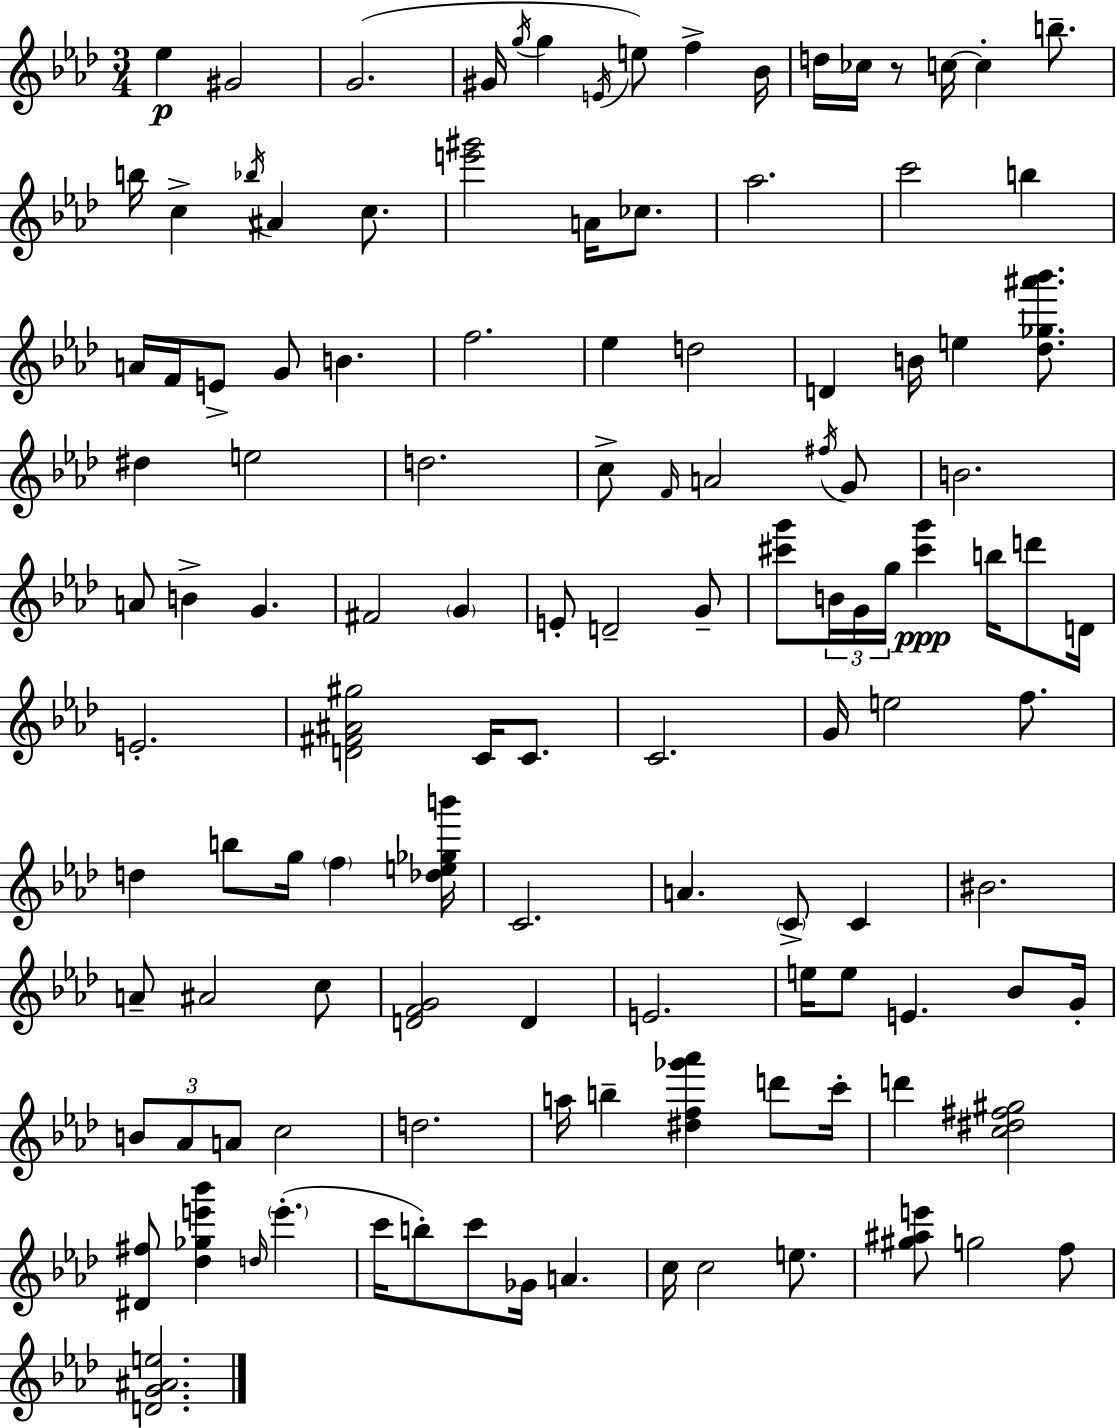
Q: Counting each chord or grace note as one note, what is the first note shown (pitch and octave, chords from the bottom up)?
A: Eb5